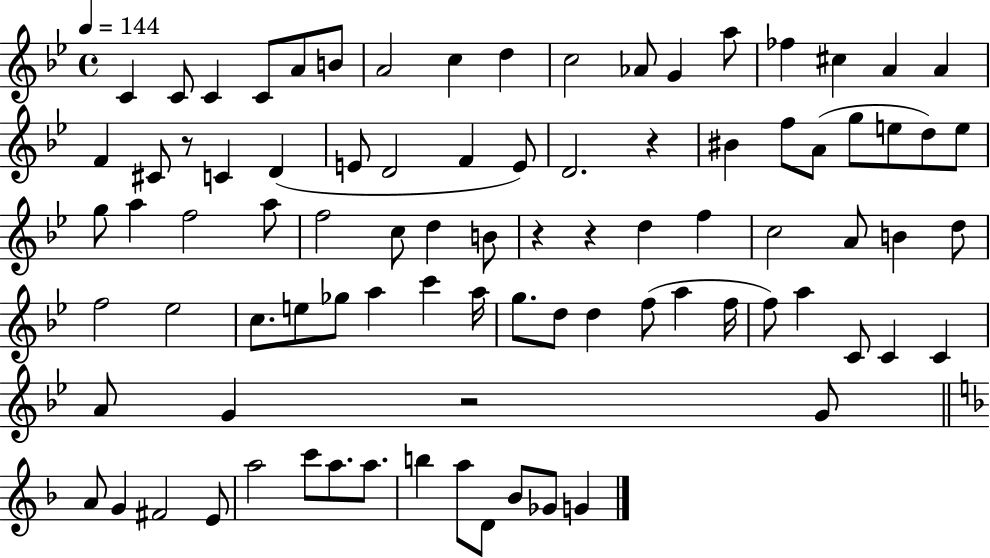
X:1
T:
M:C
L:1/8
Q:1/4=144
K:Bb
C2 C C2 C A =B | A4 c2 d2 | c4 _A G2 =a | _f2 ^c2 A2 A2 |
F2 ^C z =C2 (D2 | =E D4 F2 =E) | D6 z2 | ^B2 f (A g =e d) =e |
g a2 f4 a | f4 c d2 =B | z2 z2 d2 f2 | c4 A =B2 d |
f4 e4 | c3/2 =e _g a2 c'2 a/2 | g3/2 d d2 (f a2 f/2 | f) a2 C C2 C2 |
A G2 z4 G ||
K:Dm
A G2 ^F4 E | a4 c' a3/2 a3/2 | =b2 a D _B _G =G2 |]